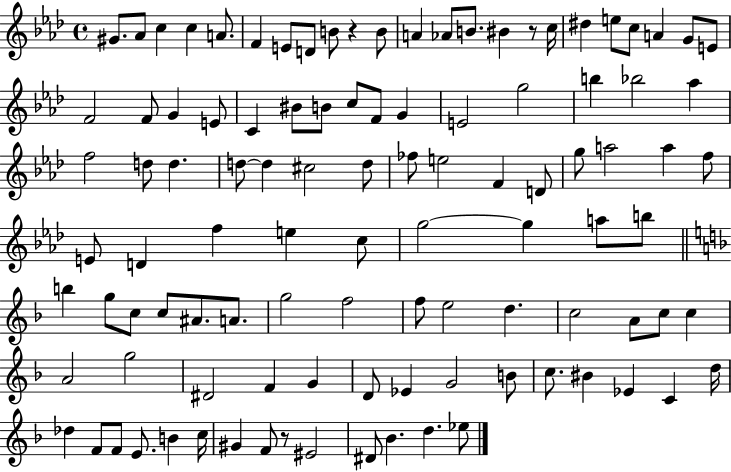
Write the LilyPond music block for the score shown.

{
  \clef treble
  \time 4/4
  \defaultTimeSignature
  \key aes \major
  gis'8. aes'8 c''4 c''4 a'8. | f'4 e'8 d'8 b'8 r4 b'8 | a'4 aes'8 b'8. bis'4 r8 c''16 | dis''4 e''8 c''8 a'4 g'8 e'8 | \break f'2 f'8 g'4 e'8 | c'4 bis'8 b'8 c''8 f'8 g'4 | e'2 g''2 | b''4 bes''2 aes''4 | \break f''2 d''8 d''4. | d''8~ d''4 cis''2 d''8 | fes''8 e''2 f'4 d'8 | g''8 a''2 a''4 f''8 | \break e'8 d'4 f''4 e''4 c''8 | g''2~ g''4 a''8 b''8 | \bar "||" \break \key f \major b''4 g''8 c''8 c''8 ais'8. a'8. | g''2 f''2 | f''8 e''2 d''4. | c''2 a'8 c''8 c''4 | \break a'2 g''2 | dis'2 f'4 g'4 | d'8 ees'4 g'2 b'8 | c''8. bis'4 ees'4 c'4 d''16 | \break des''4 f'8 f'8 e'8. b'4 c''16 | gis'4 f'8 r8 eis'2 | dis'8 bes'4. d''4. ees''8 | \bar "|."
}